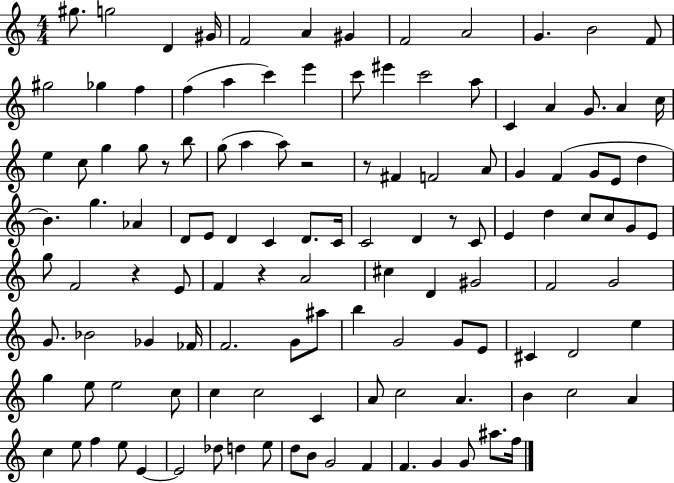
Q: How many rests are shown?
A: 6